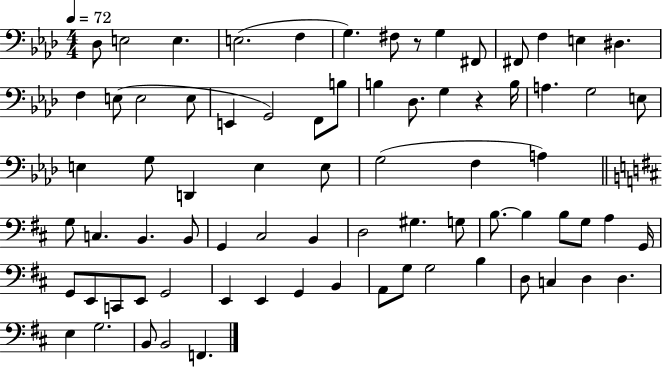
Db3/e E3/h E3/q. E3/h. F3/q G3/q. F#3/e R/e G3/q F#2/e F#2/e F3/q E3/q D#3/q. F3/q E3/e E3/h E3/e E2/q G2/h F2/e B3/e B3/q Db3/e. G3/q R/q B3/s A3/q. G3/h E3/e E3/q G3/e D2/q E3/q E3/e G3/h F3/q A3/q G3/e C3/q. B2/q. B2/e G2/q C#3/h B2/q D3/h G#3/q. G3/e B3/e. B3/q B3/e G3/e A3/q G2/s G2/e E2/e C2/e E2/e G2/h E2/q E2/q G2/q B2/q A2/e G3/e G3/h B3/q D3/e C3/q D3/q D3/q. E3/q G3/h. B2/e B2/h F2/q.